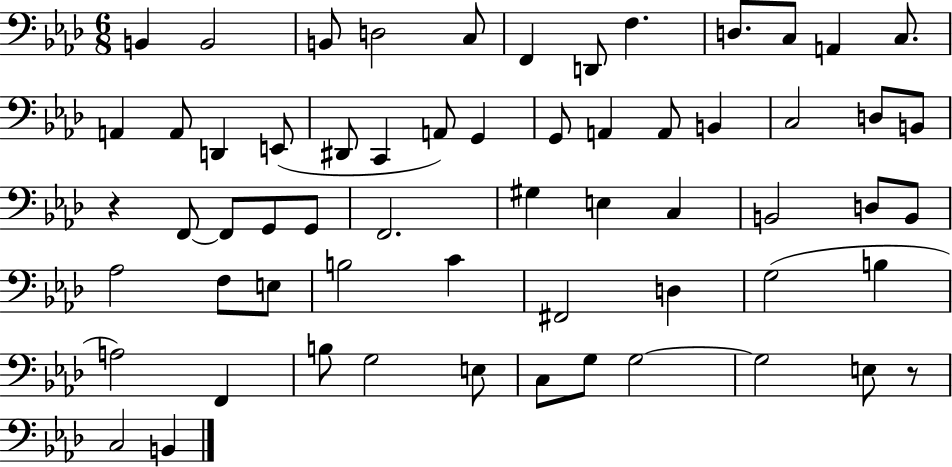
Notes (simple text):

B2/q B2/h B2/e D3/h C3/e F2/q D2/e F3/q. D3/e. C3/e A2/q C3/e. A2/q A2/e D2/q E2/e D#2/e C2/q A2/e G2/q G2/e A2/q A2/e B2/q C3/h D3/e B2/e R/q F2/e F2/e G2/e G2/e F2/h. G#3/q E3/q C3/q B2/h D3/e B2/e Ab3/h F3/e E3/e B3/h C4/q F#2/h D3/q G3/h B3/q A3/h F2/q B3/e G3/h E3/e C3/e G3/e G3/h G3/h E3/e R/e C3/h B2/q